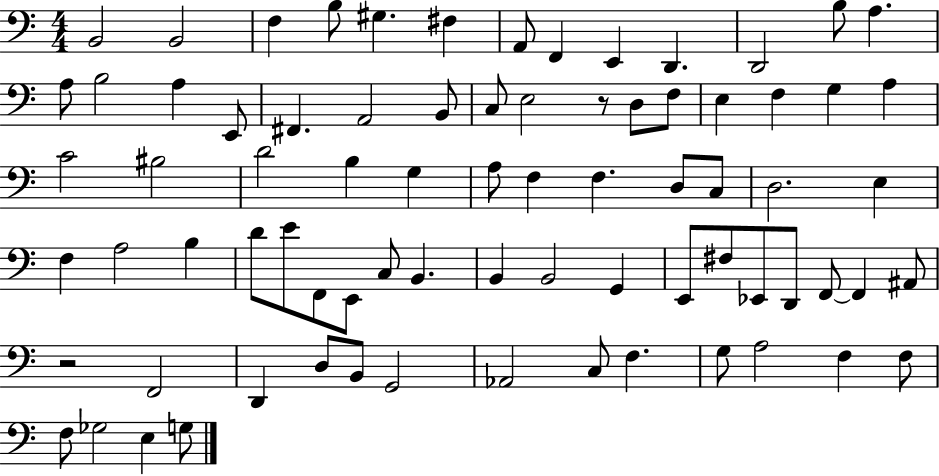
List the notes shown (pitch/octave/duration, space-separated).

B2/h B2/h F3/q B3/e G#3/q. F#3/q A2/e F2/q E2/q D2/q. D2/h B3/e A3/q. A3/e B3/h A3/q E2/e F#2/q. A2/h B2/e C3/e E3/h R/e D3/e F3/e E3/q F3/q G3/q A3/q C4/h B#3/h D4/h B3/q G3/q A3/e F3/q F3/q. D3/e C3/e D3/h. E3/q F3/q A3/h B3/q D4/e E4/e F2/e E2/e C3/e B2/q. B2/q B2/h G2/q E2/e F#3/e Eb2/e D2/e F2/e F2/q A#2/e R/h F2/h D2/q D3/e B2/e G2/h Ab2/h C3/e F3/q. G3/e A3/h F3/q F3/e F3/e Gb3/h E3/q G3/e